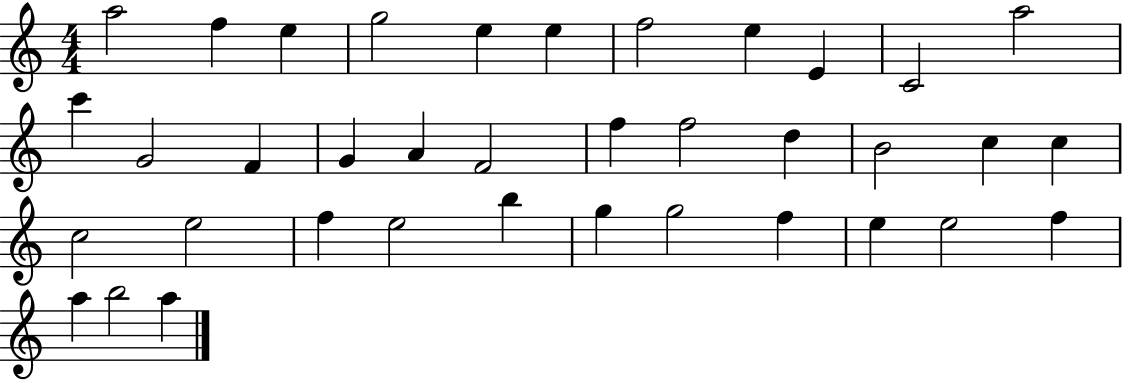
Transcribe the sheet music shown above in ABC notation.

X:1
T:
M:4/4
L:1/8
K:C
a4 f2 e2 | g4 e2 e2 | f4 e2 E2 | C4 a4 |
c'2 G4 F2 | G2 A2 F4 | f2 f4 d2 | B4 c2 c2 |
c4 e4 | f2 e4 b2 | g2 g4 f2 | e2 e4 f2 |
a2 b4 a2 |]